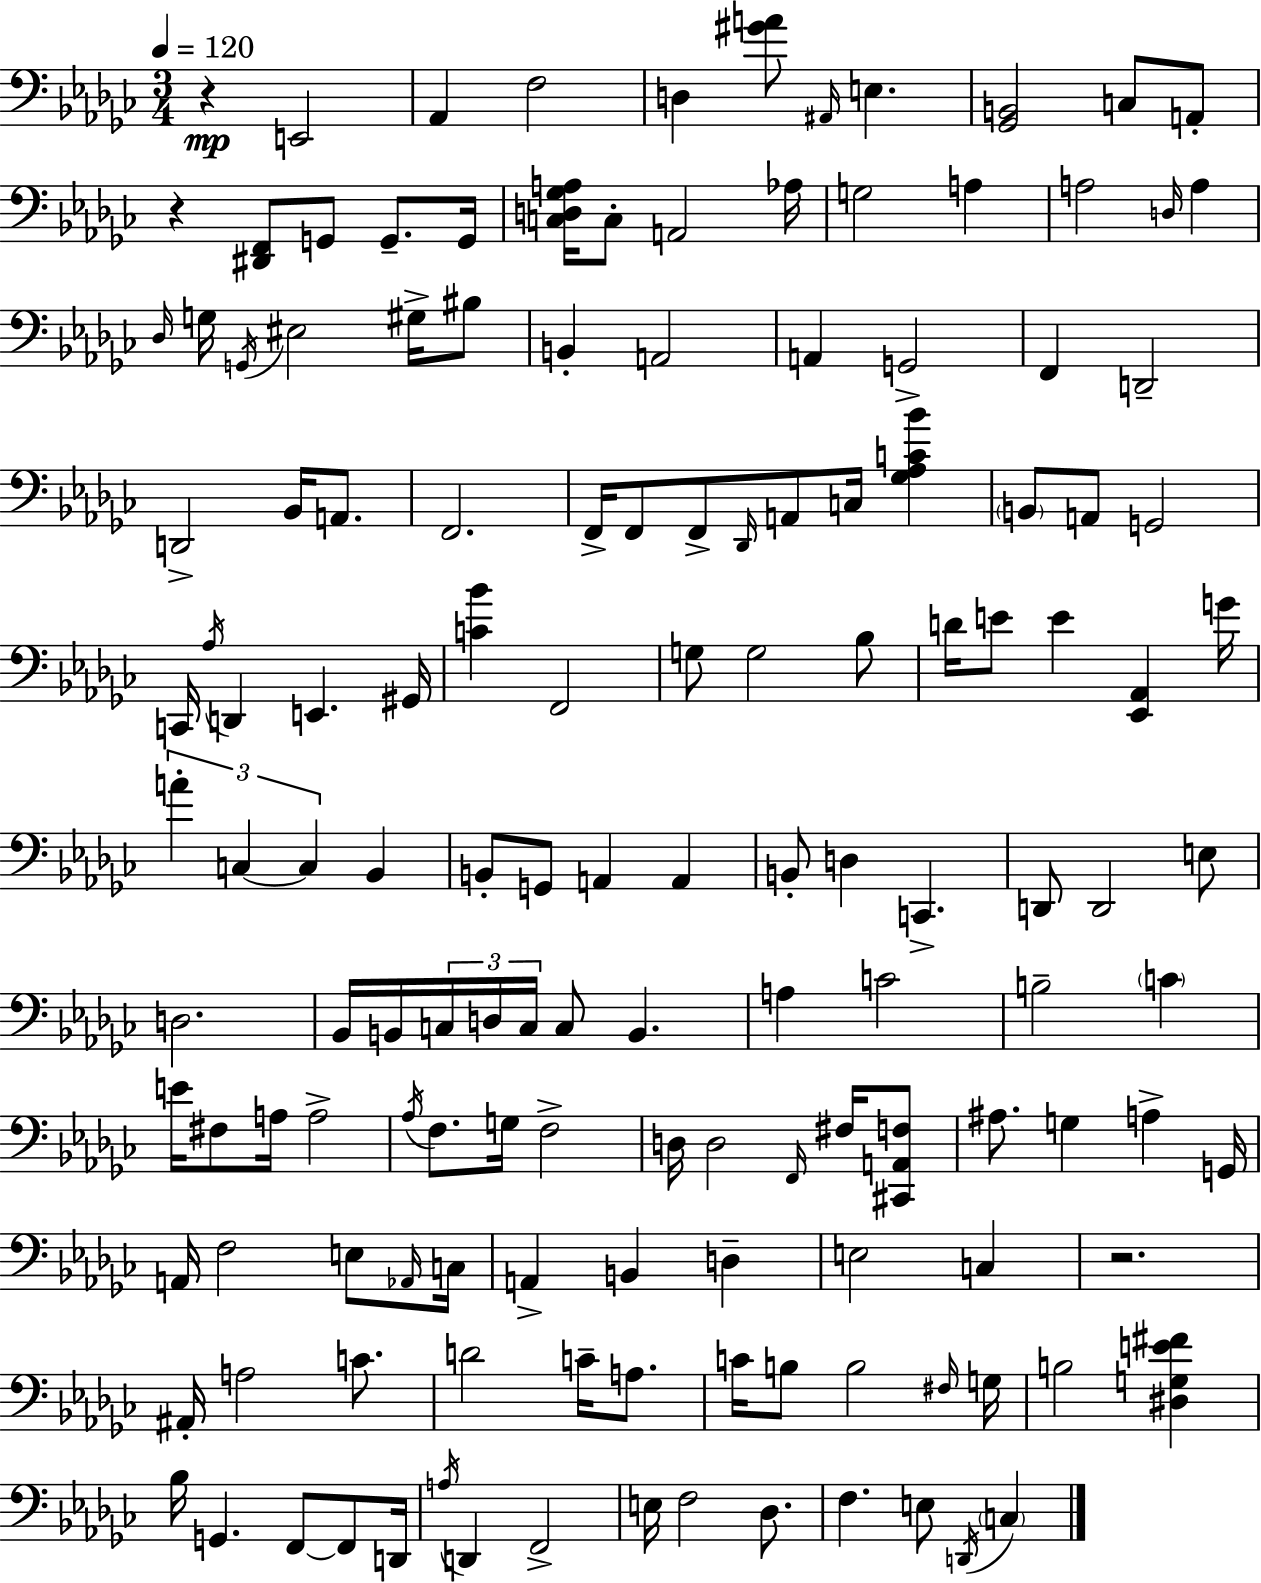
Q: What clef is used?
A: bass